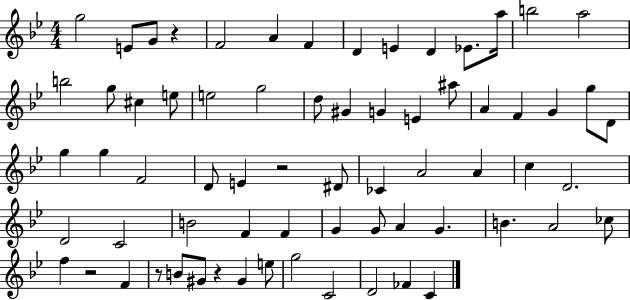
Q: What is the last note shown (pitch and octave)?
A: C4